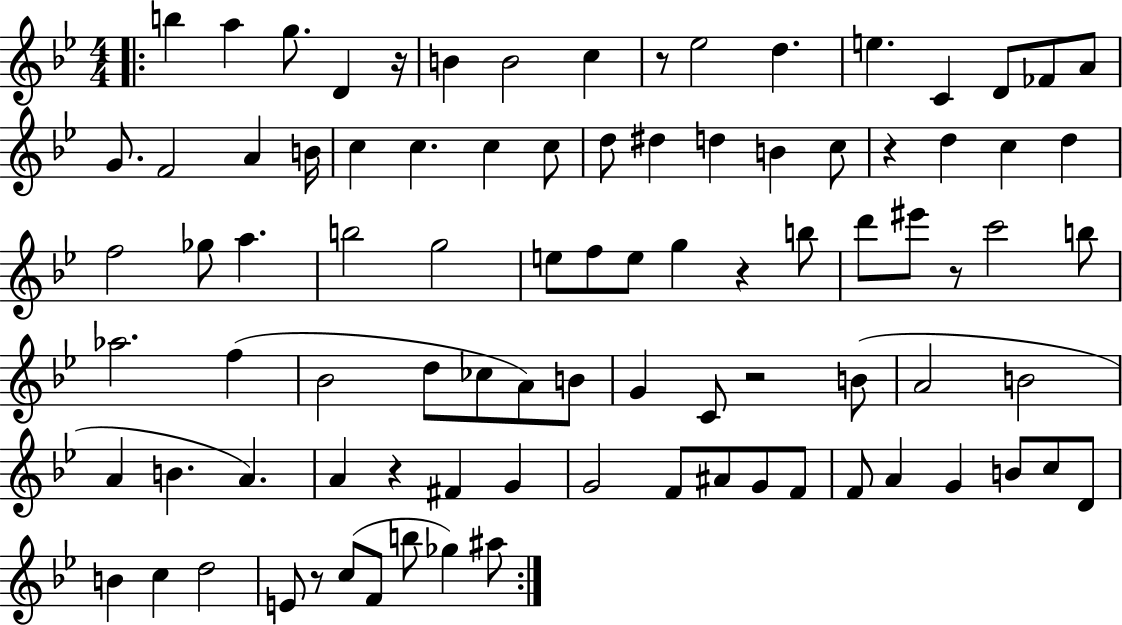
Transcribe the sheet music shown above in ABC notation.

X:1
T:
M:4/4
L:1/8
K:Bb
|: =b2 a2 g3/2 D2 z/2 | =B2 =B4 c2 | z e4 d3 | =e3 C2 D _F A |
G3/2 F4 A2 =B/2 | c2 c3 c2 c | d ^d2 =d2 =B2 c | z2 d2 c2 d2 |
f4 _g a3 | =b4 g4 | =e f =e g2 z2 =b | d' ^e' z c'4 =b |
_a6 (f2 | B4 d _c A) =B | G2 C z4 (=B | A4 =B4 |
A2 =B3 A3) | A2 z2 ^F2 G2 | G4 F ^A G F | F A2 G2 =B c D |
=B2 c2 d4 | =E z (c F =b _g2) ^a :|